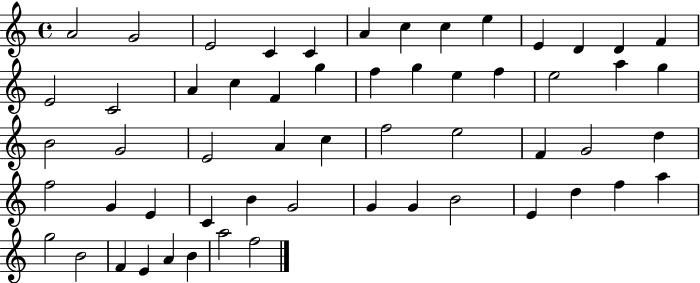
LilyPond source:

{
  \clef treble
  \time 4/4
  \defaultTimeSignature
  \key c \major
  a'2 g'2 | e'2 c'4 c'4 | a'4 c''4 c''4 e''4 | e'4 d'4 d'4 f'4 | \break e'2 c'2 | a'4 c''4 f'4 g''4 | f''4 g''4 e''4 f''4 | e''2 a''4 g''4 | \break b'2 g'2 | e'2 a'4 c''4 | f''2 e''2 | f'4 g'2 d''4 | \break f''2 g'4 e'4 | c'4 b'4 g'2 | g'4 g'4 b'2 | e'4 d''4 f''4 a''4 | \break g''2 b'2 | f'4 e'4 a'4 b'4 | a''2 f''2 | \bar "|."
}